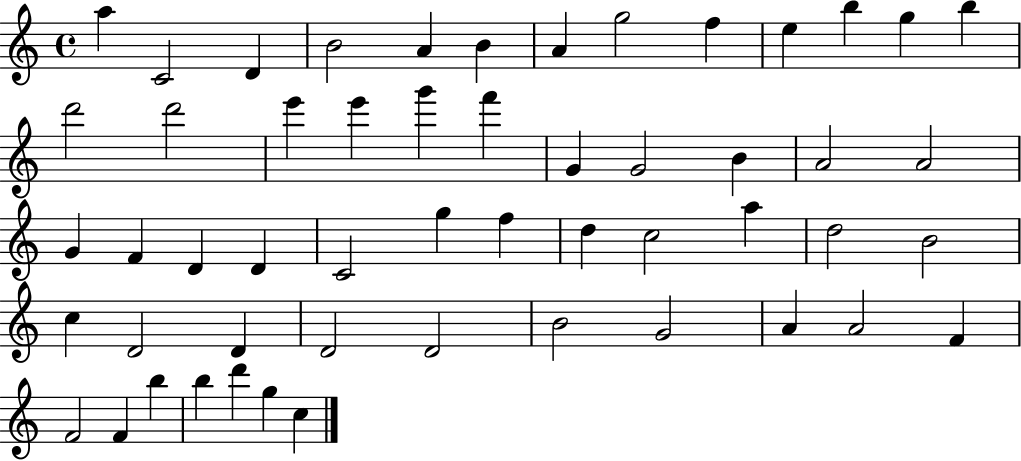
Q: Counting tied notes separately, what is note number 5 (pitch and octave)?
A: A4